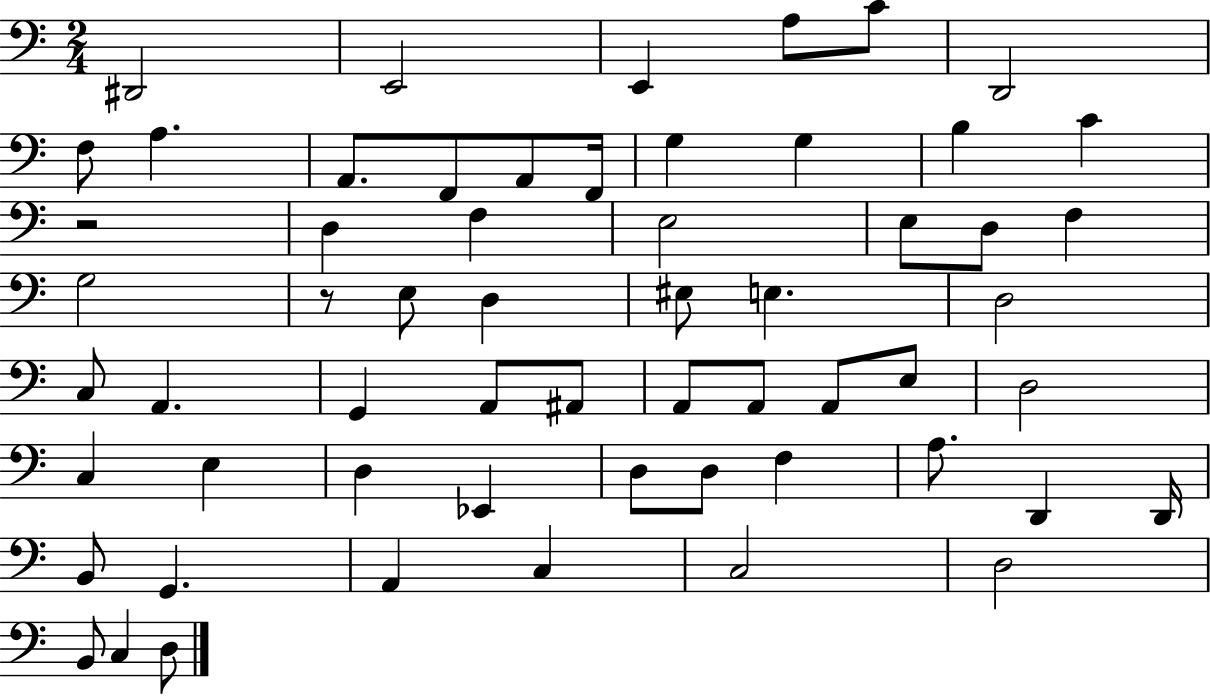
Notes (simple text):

D#2/h E2/h E2/q A3/e C4/e D2/h F3/e A3/q. A2/e. F2/e A2/e F2/s G3/q G3/q B3/q C4/q R/h D3/q F3/q E3/h E3/e D3/e F3/q G3/h R/e E3/e D3/q E#3/e E3/q. D3/h C3/e A2/q. G2/q A2/e A#2/e A2/e A2/e A2/e E3/e D3/h C3/q E3/q D3/q Eb2/q D3/e D3/e F3/q A3/e. D2/q D2/s B2/e G2/q. A2/q C3/q C3/h D3/h B2/e C3/q D3/e